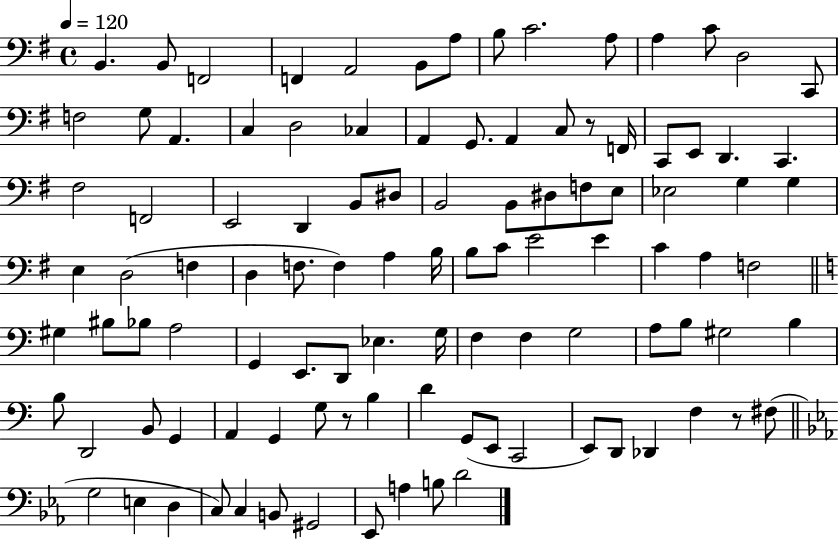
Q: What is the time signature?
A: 4/4